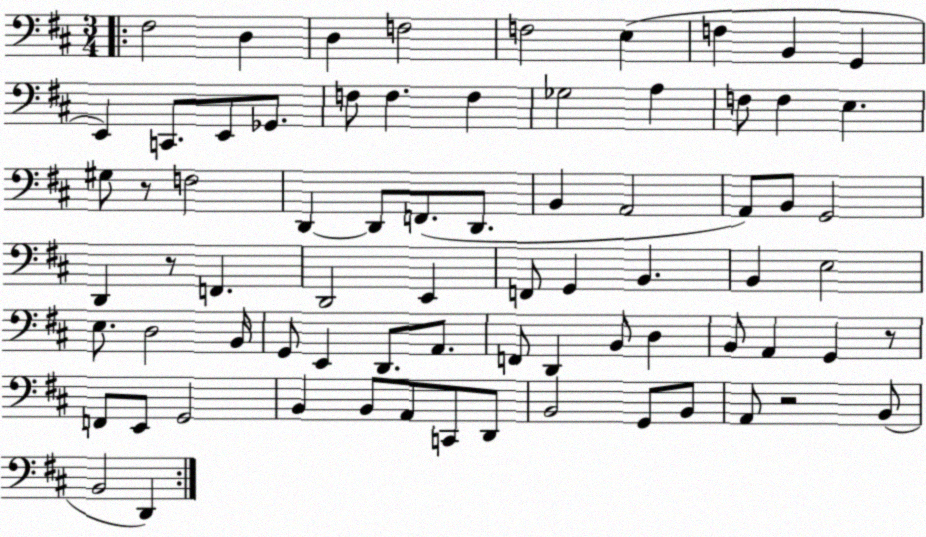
X:1
T:
M:3/4
L:1/8
K:D clef=bass
|: F,4 D,2 | D,2 =F,4 | =F,4 (E,2 | =F,2 B,,2 G,,2 |
E,,2) =C,,3/2 E,, _G,,3/2 | =F, =F,3 =F,2 | _G,4 A,2 | =F, =F,2 E,3 |
^G, z =F,4 | D,,2- D,, (=F,,3/2 D,,3/2 | B,,2 A,,4 | A,,) B,, G,,4 |
D,,2 z =F,,3 | D,,4 E,,2 | =F,, G,,2 B,,3 | B,,2 E,4 |
E,3/2 D,4 B,,/2 | G,, E,,2 D,,3/2 A,,3/2 | =F,, D,,2 B,, D,2 | B,, A,,2 G,,2 z |
=F,, E,, G,,4 | B,,2 B,, A,, =C,, D,, | B,,4 G,, B,, | A,, z4 (B,, |
B,,4 D,,2) :|